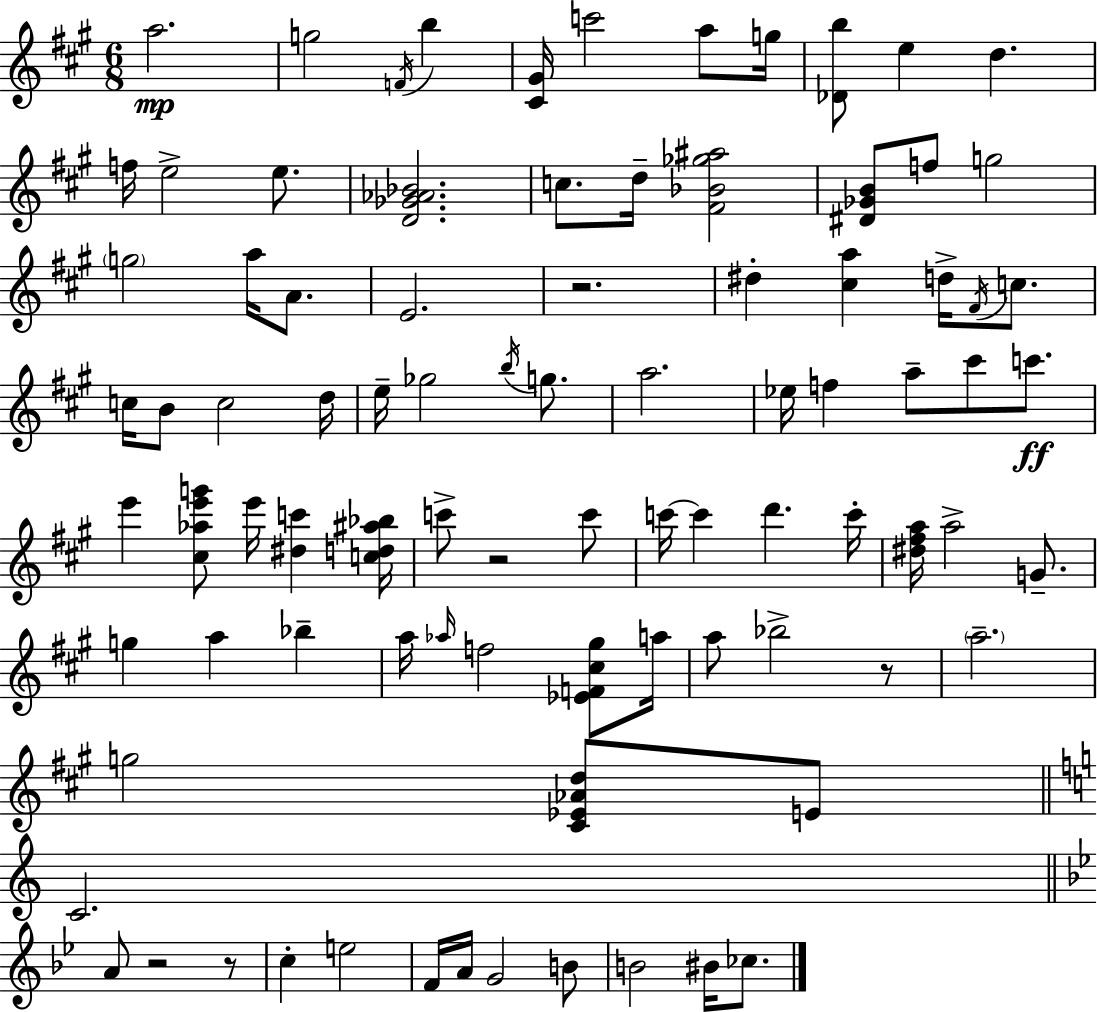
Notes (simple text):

A5/h. G5/h {F4/s} B5/q [C#4,G#4]/s C6/h A5/e G5/s [Db4,B5]/e E5/q D5/q. F5/s E5/h E5/e. [D4,Gb4,Ab4,Bb4]/h. C5/e. D5/s [F#4,Bb4,Gb5,A#5]/h [D#4,Gb4,B4]/e F5/e G5/h G5/h A5/s A4/e. E4/h. R/h. D#5/q [C#5,A5]/q D5/s {F#4/s} C5/e. C5/s B4/e C5/h D5/s E5/s Gb5/h {B5/s} G5/e. A5/h. Eb5/s F5/q A5/e C#6/e C6/e. E6/q [C#5,Ab5,E6,G6]/e E6/s [D#5,C6]/q [C5,D5,A#5,Bb5]/s C6/e R/h C6/e C6/s C6/q D6/q. C6/s [D#5,F#5,A5]/s A5/h G4/e. G5/q A5/q Bb5/q A5/s {Ab5/s} F5/h [Eb4,F4,C#5,G#5]/e A5/s A5/e Bb5/h R/e A5/h. G5/h [C#4,Eb4,Ab4,D5]/e E4/e C4/h. A4/e R/h R/e C5/q E5/h F4/s A4/s G4/h B4/e B4/h B#4/s Cb5/e.